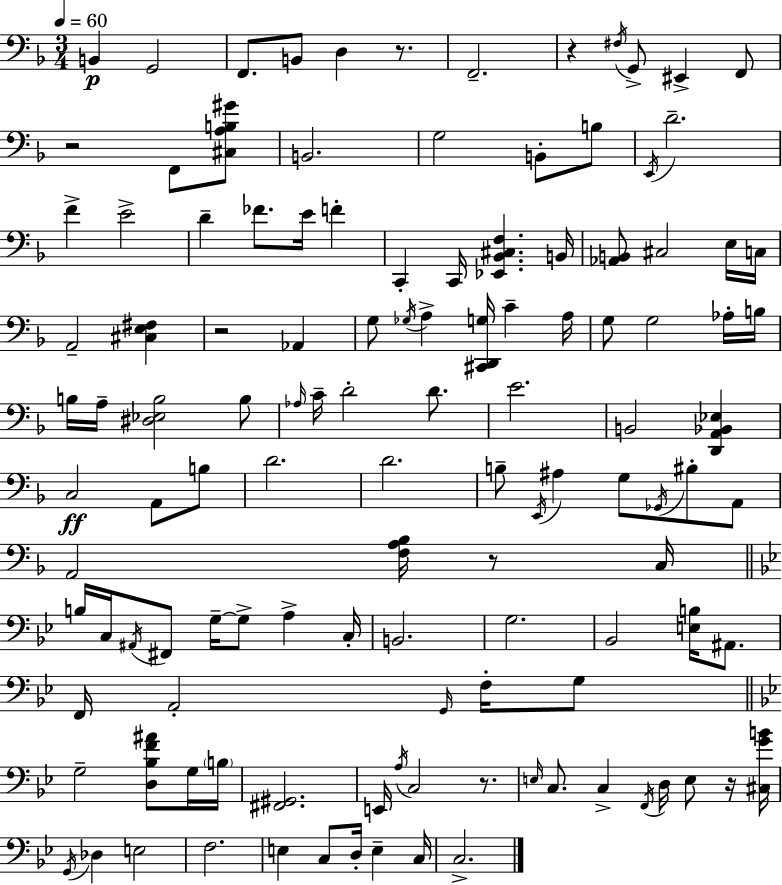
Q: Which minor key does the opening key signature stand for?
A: D minor